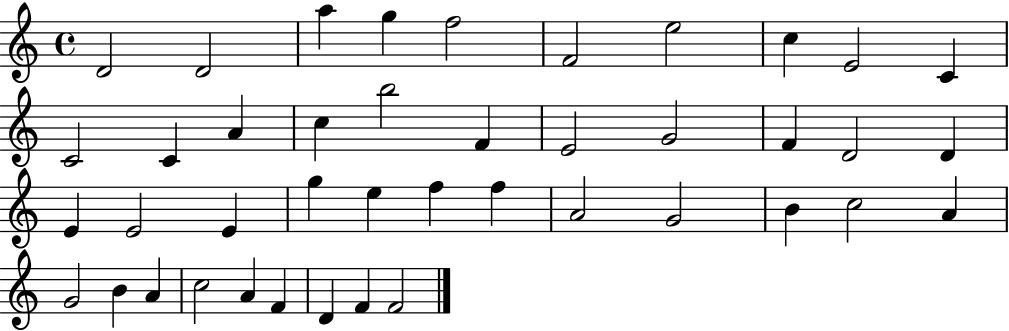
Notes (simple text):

D4/h D4/h A5/q G5/q F5/h F4/h E5/h C5/q E4/h C4/q C4/h C4/q A4/q C5/q B5/h F4/q E4/h G4/h F4/q D4/h D4/q E4/q E4/h E4/q G5/q E5/q F5/q F5/q A4/h G4/h B4/q C5/h A4/q G4/h B4/q A4/q C5/h A4/q F4/q D4/q F4/q F4/h